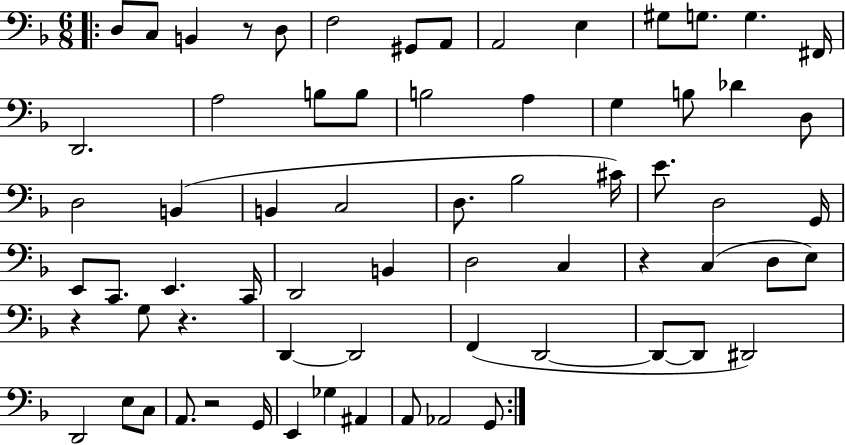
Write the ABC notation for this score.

X:1
T:
M:6/8
L:1/8
K:F clef=bass
|: D, C, =B,,2 z D, | F,4 ^G,, A,, | A,,4 E,2 | ^G, =G,3/2 =G,3 ^F,,/2 |
D,,6 | A,4 =B, =B, | =B,4 A,2 | G,2 =B, _D2 =D, |
D,4 (=B,,2 | =B,,2 C,4 | D,3/2 B,4 ^C/2) | E3/2 D,4 G,,/2 |
E,, C,,3/2 E,,3 C,,/2 | D,,4 =B,,2 | D,4 C,2 | z2 (C,2 D, E,) |
z2 G, z3 | D,,2- D,,4 | (F,,2 D,,4- | D,,- D,, ^D,,4) |
D,,4 E, C, | A,,3/2 z4 G,,/2 | E,,2 _G,2 ^A,,2 | A,, _A,,4 G,, :|